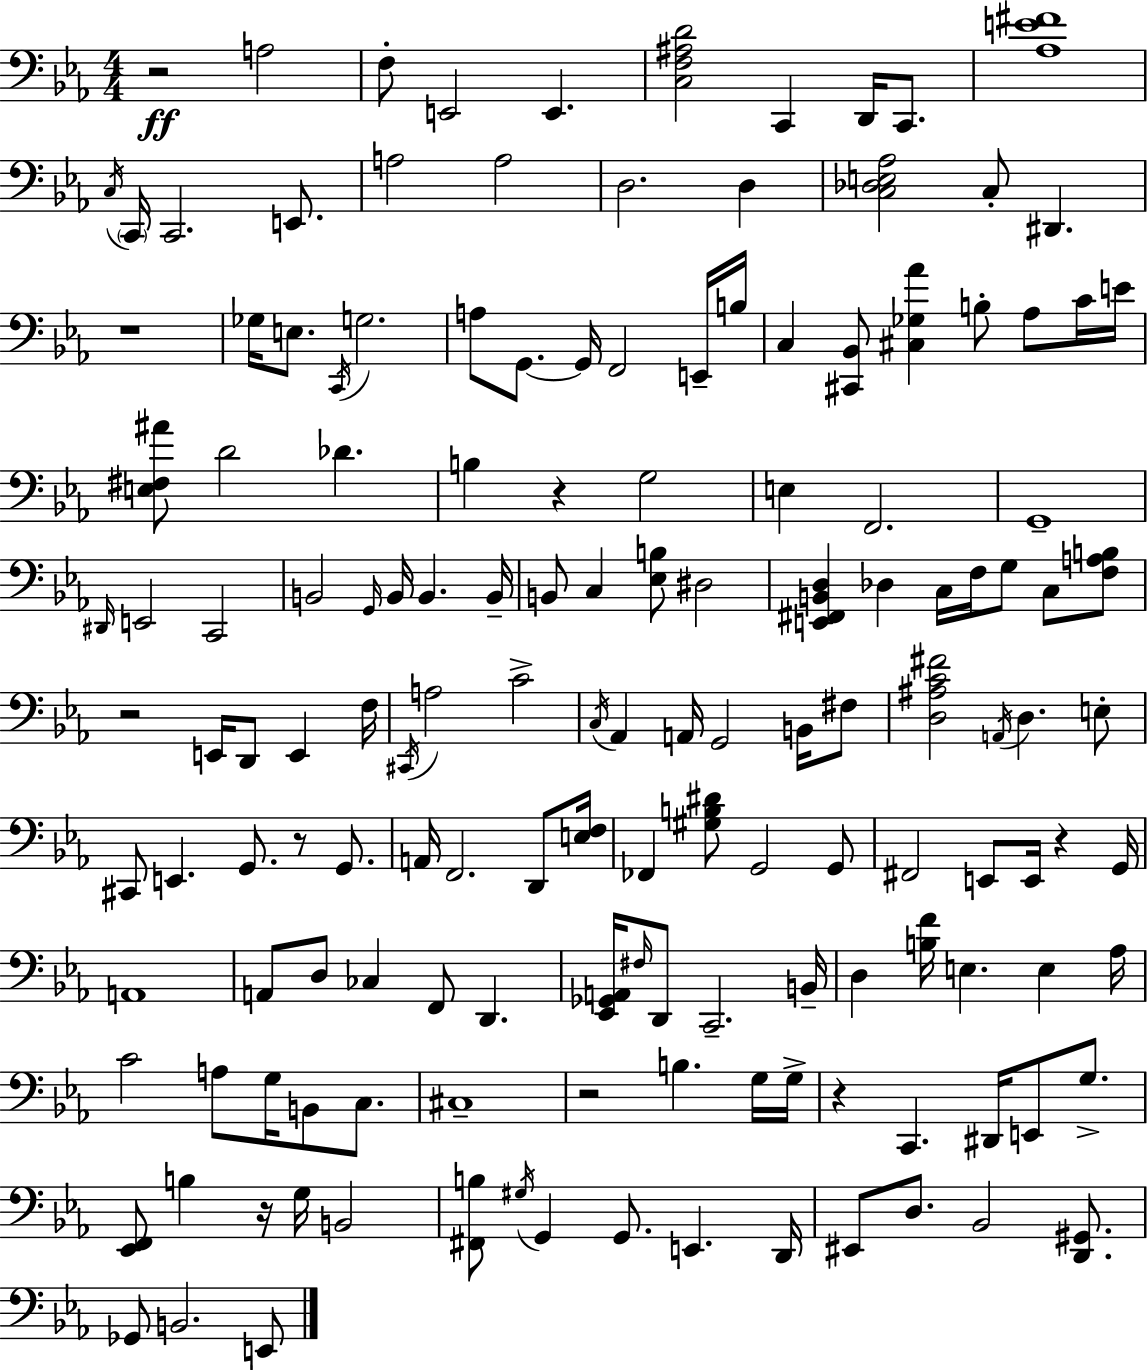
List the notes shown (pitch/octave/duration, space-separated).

R/h A3/h F3/e E2/h E2/q. [C3,F3,A#3,D4]/h C2/q D2/s C2/e. [Ab3,E4,F#4]/w {C3/s} C2/s C2/h. E2/e. A3/h A3/h D3/h. D3/q [C3,Db3,E3,Ab3]/h C3/e D#2/q. R/w Gb3/s E3/e. {C2/s} G3/h. A3/e G2/e. G2/s F2/h E2/s B3/s C3/q [C#2,Bb2]/e [C#3,Gb3,Ab4]/q B3/e Ab3/e C4/s E4/s [E3,F#3,A#4]/e D4/h Db4/q. B3/q R/q G3/h E3/q F2/h. G2/w {D#2/s} E2/h C2/h B2/h {G2/s} B2/s B2/q. B2/s B2/e C3/q [Eb3,B3]/e D#3/h [E2,F#2,B2,D3]/q Db3/q C3/s F3/s G3/e C3/e [F3,A3,B3]/e R/h E2/s D2/e E2/q F3/s {C#2/s} A3/h C4/h {C3/s} Ab2/q A2/s G2/h B2/s F#3/e [D3,A#3,C4,F#4]/h {A2/s} D3/q. E3/e C#2/e E2/q. G2/e. R/e G2/e. A2/s F2/h. D2/e [E3,F3]/s Fb2/q [G#3,B3,D#4]/e G2/h G2/e F#2/h E2/e E2/s R/q G2/s A2/w A2/e D3/e Cb3/q F2/e D2/q. [Eb2,Gb2,A2]/s {F#3/s} D2/e C2/h. B2/s D3/q [B3,F4]/s E3/q. E3/q Ab3/s C4/h A3/e G3/s B2/e C3/e. C#3/w R/h B3/q. G3/s G3/s R/q C2/q. D#2/s E2/e G3/e. [Eb2,F2]/e B3/q R/s G3/s B2/h [F#2,B3]/e {G#3/s} G2/q G2/e. E2/q. D2/s E#2/e D3/e. Bb2/h [D2,G#2]/e. Gb2/e B2/h. E2/e